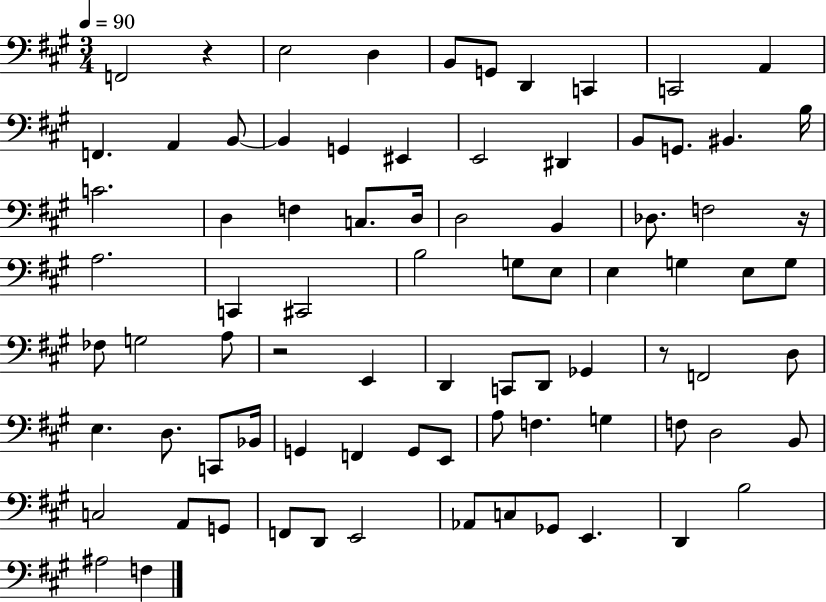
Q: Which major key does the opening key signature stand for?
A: A major